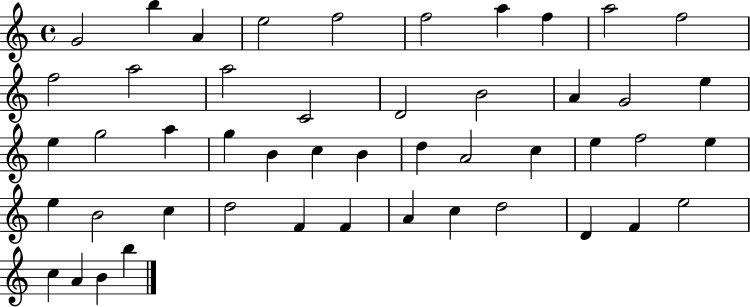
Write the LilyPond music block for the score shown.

{
  \clef treble
  \time 4/4
  \defaultTimeSignature
  \key c \major
  g'2 b''4 a'4 | e''2 f''2 | f''2 a''4 f''4 | a''2 f''2 | \break f''2 a''2 | a''2 c'2 | d'2 b'2 | a'4 g'2 e''4 | \break e''4 g''2 a''4 | g''4 b'4 c''4 b'4 | d''4 a'2 c''4 | e''4 f''2 e''4 | \break e''4 b'2 c''4 | d''2 f'4 f'4 | a'4 c''4 d''2 | d'4 f'4 e''2 | \break c''4 a'4 b'4 b''4 | \bar "|."
}